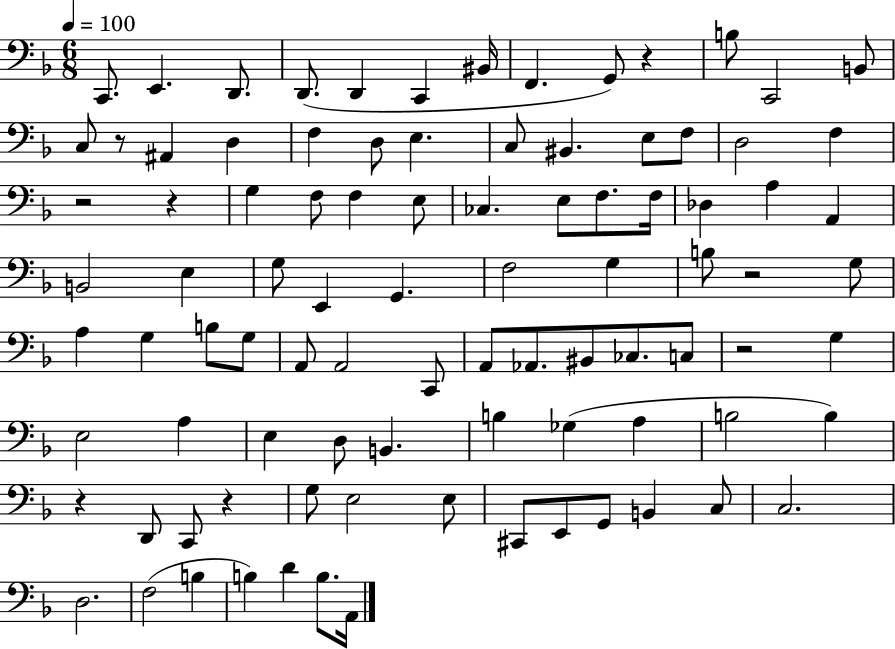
X:1
T:
M:6/8
L:1/8
Q:1/4=100
K:F clef=bass
C,,3/2 E,,3 D,,3/2 | (D,,3/2 D,,2 C,,2 ^B,,/2 | F,,3 G,,) z2 | =B, C,,4 =B,, |
C, z ^A,,2 D,2 | F,2 D, E,3 | C, ^B,,3 E, F, | D,4 F,2 |
z4 z2 | G,2 F, F,2 E, | _C,3 E, F,3/2 F,/2 | _D,2 A,2 A,,2 |
=B,,4 E,2 | G, E,,2 G,,3 | F,4 G,2 | =B, z4 G, |
A,2 G,2 =B, G, | A,, A,,4 C,, | A,, _A,,3/2 ^B,, _C,3/2 =C, | z4 G,2 |
E,4 A,2 | E,2 D, =B,,3 | =B,2 (_G,2 A,2 | =B,4 =B,2) |
z2 D,, C,, z2 | G, E,4 E, | ^C,, E,, G,, =B,,2 =C, | C,6 |
D,6 | (F,4 =B,2 | =B,2) D2 =B,3/2 A,,/2 |]